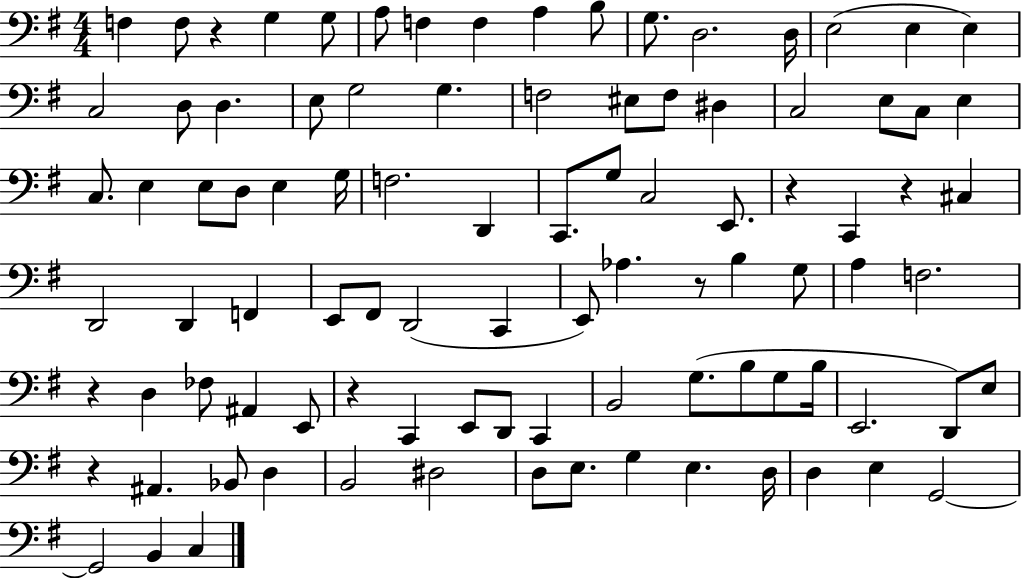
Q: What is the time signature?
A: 4/4